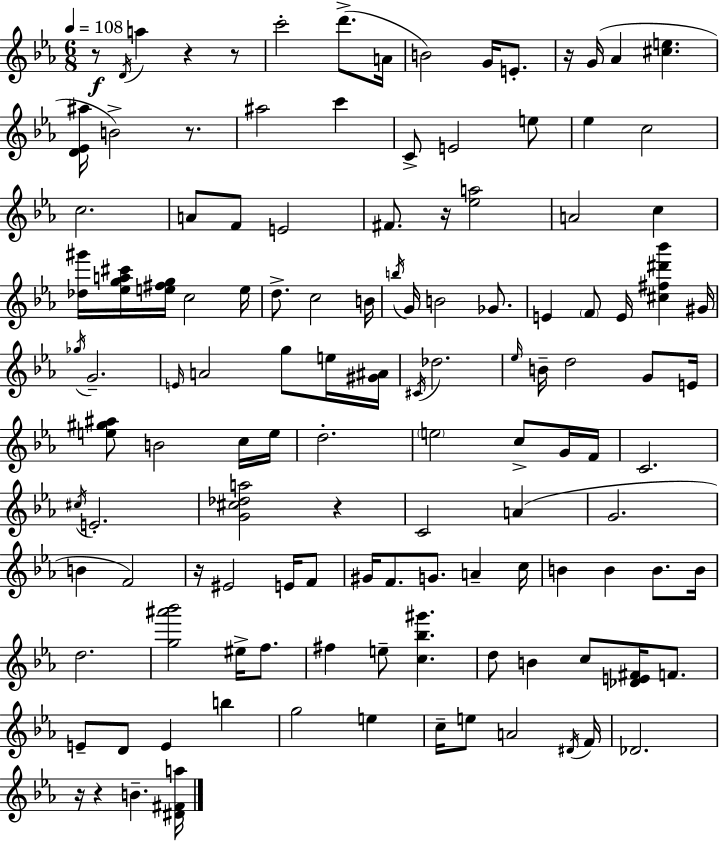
R/e {D4/s} A5/q R/q R/e C6/h D6/e. A4/s B4/h G4/s E4/e. R/s G4/s Ab4/q [C#5,E5]/q. [D4,Eb4,A#5]/s B4/h R/e. A#5/h C6/q C4/e E4/h E5/e Eb5/q C5/h C5/h. A4/e F4/e E4/h F#4/e. R/s [Eb5,A5]/h A4/h C5/q [Db5,G#6]/s [Eb5,G5,A5,C#6]/s [E5,F#5,G5]/s C5/h E5/s D5/e. C5/h B4/s {B5/s} G4/s B4/h Gb4/e. E4/q F4/e E4/s [C#5,F#5,D#6,Bb6]/q G#4/s {Gb5/s} G4/h. {E4/s} A4/h G5/e E5/s [G#4,A#4]/s {C#4/s} Db5/h. {Eb5/s} B4/s D5/h G4/e E4/s [E5,G#5,A#5]/e B4/h C5/s E5/s D5/h. E5/h C5/e G4/s F4/s C4/h. {C#5/s} E4/h. [G4,C#5,Db5,A5]/h R/q C4/h A4/q G4/h. B4/q F4/h R/s E#4/h E4/s F4/e G#4/s F4/e. G4/e. A4/q C5/s B4/q B4/q B4/e. B4/s D5/h. [G5,A#6,Bb6]/h E#5/s F5/e. F#5/q E5/e [C5,Bb5,G#6]/q. D5/e B4/q C5/e [Db4,E4,F#4]/s F4/e. E4/e D4/e E4/q B5/q G5/h E5/q C5/s E5/e A4/h {D#4/s} F4/s Db4/h. R/s R/q B4/q. [D#4,F#4,A5]/s